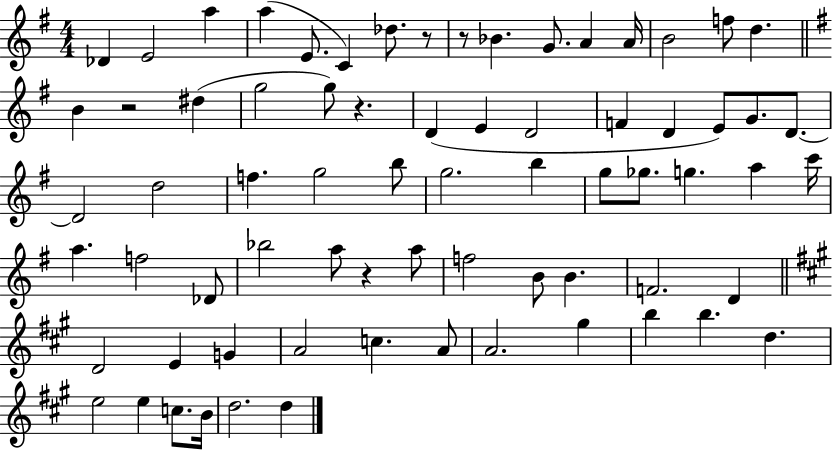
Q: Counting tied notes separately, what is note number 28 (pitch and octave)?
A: D5